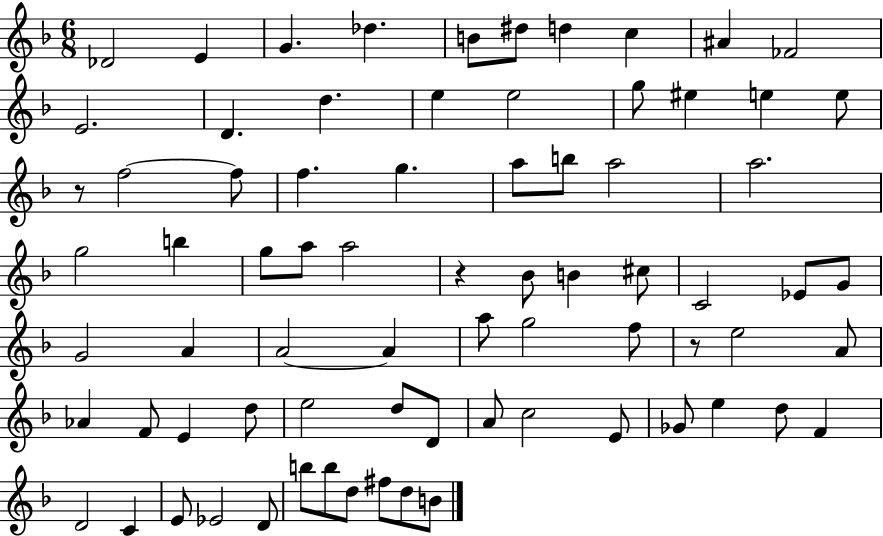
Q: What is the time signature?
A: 6/8